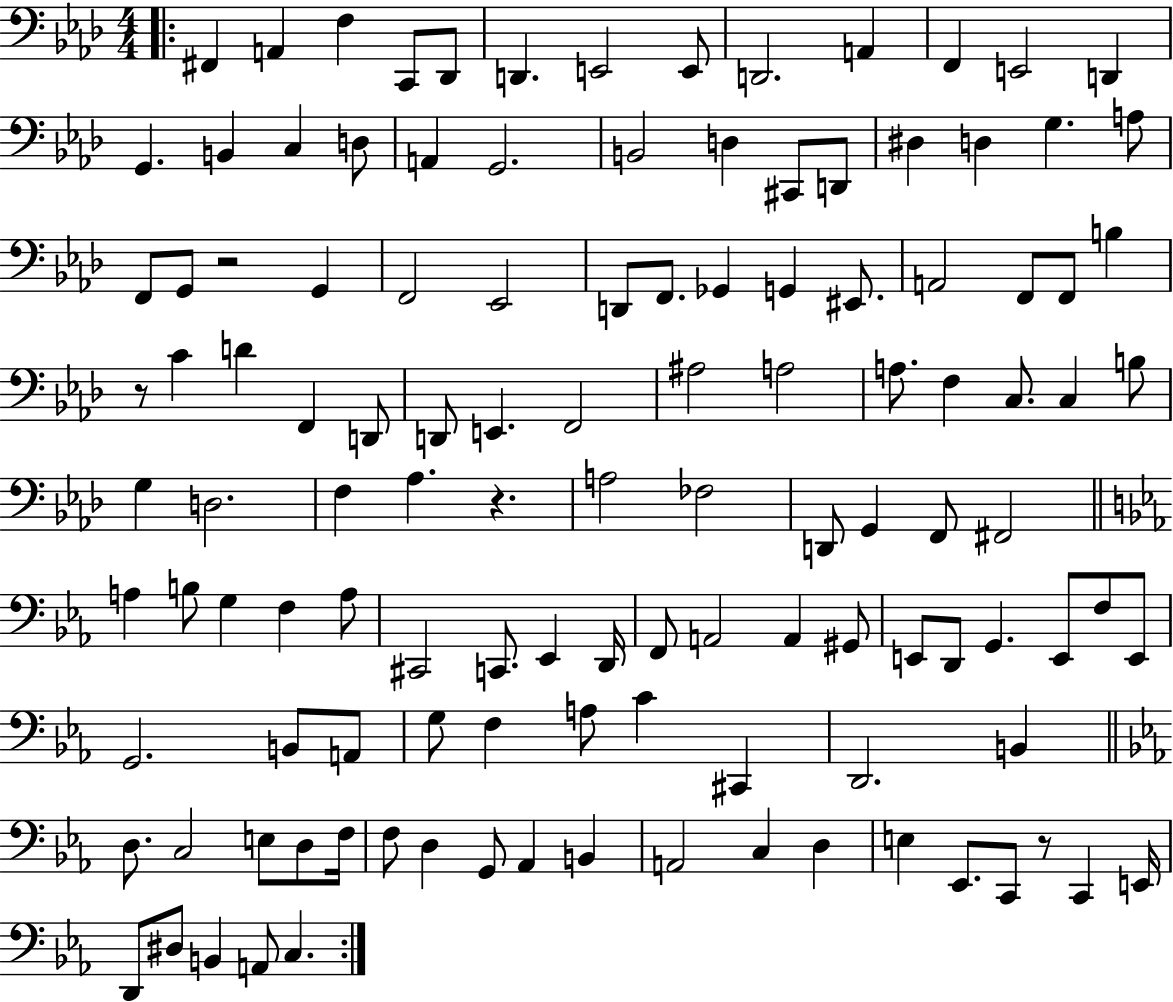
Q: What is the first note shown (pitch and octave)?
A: F#2